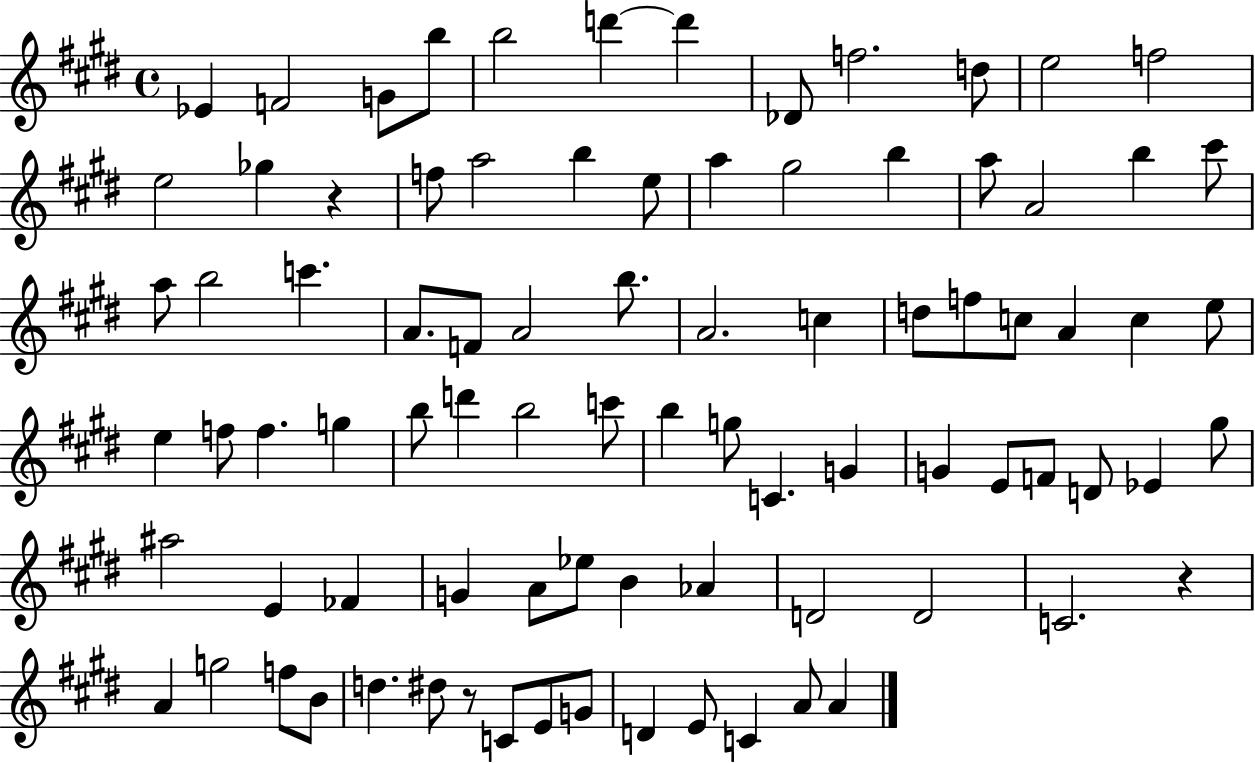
{
  \clef treble
  \time 4/4
  \defaultTimeSignature
  \key e \major
  ees'4 f'2 g'8 b''8 | b''2 d'''4~ d'''4 | des'8 f''2. d''8 | e''2 f''2 | \break e''2 ges''4 r4 | f''8 a''2 b''4 e''8 | a''4 gis''2 b''4 | a''8 a'2 b''4 cis'''8 | \break a''8 b''2 c'''4. | a'8. f'8 a'2 b''8. | a'2. c''4 | d''8 f''8 c''8 a'4 c''4 e''8 | \break e''4 f''8 f''4. g''4 | b''8 d'''4 b''2 c'''8 | b''4 g''8 c'4. g'4 | g'4 e'8 f'8 d'8 ees'4 gis''8 | \break ais''2 e'4 fes'4 | g'4 a'8 ees''8 b'4 aes'4 | d'2 d'2 | c'2. r4 | \break a'4 g''2 f''8 b'8 | d''4. dis''8 r8 c'8 e'8 g'8 | d'4 e'8 c'4 a'8 a'4 | \bar "|."
}